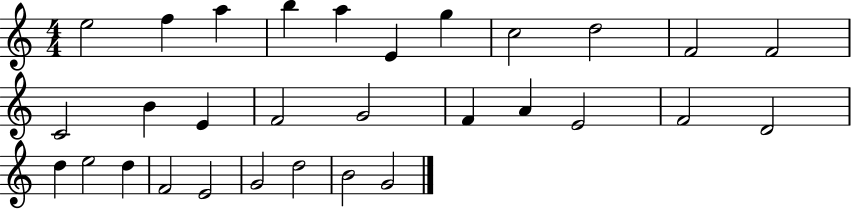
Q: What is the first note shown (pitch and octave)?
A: E5